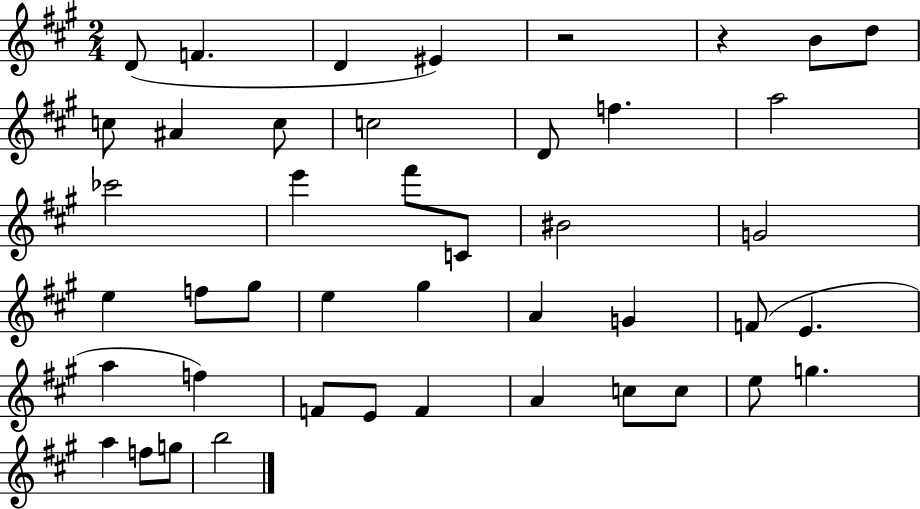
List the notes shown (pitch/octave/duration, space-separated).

D4/e F4/q. D4/q E#4/q R/h R/q B4/e D5/e C5/e A#4/q C5/e C5/h D4/e F5/q. A5/h Cb6/h E6/q F#6/e C4/e B#4/h G4/h E5/q F5/e G#5/e E5/q G#5/q A4/q G4/q F4/e E4/q. A5/q F5/q F4/e E4/e F4/q A4/q C5/e C5/e E5/e G5/q. A5/q F5/e G5/e B5/h